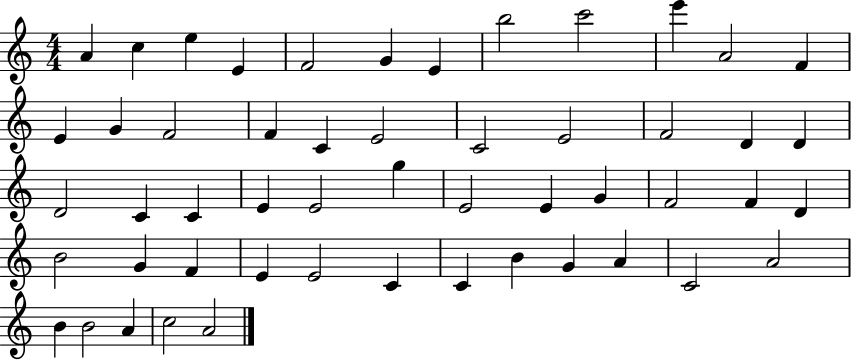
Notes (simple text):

A4/q C5/q E5/q E4/q F4/h G4/q E4/q B5/h C6/h E6/q A4/h F4/q E4/q G4/q F4/h F4/q C4/q E4/h C4/h E4/h F4/h D4/q D4/q D4/h C4/q C4/q E4/q E4/h G5/q E4/h E4/q G4/q F4/h F4/q D4/q B4/h G4/q F4/q E4/q E4/h C4/q C4/q B4/q G4/q A4/q C4/h A4/h B4/q B4/h A4/q C5/h A4/h